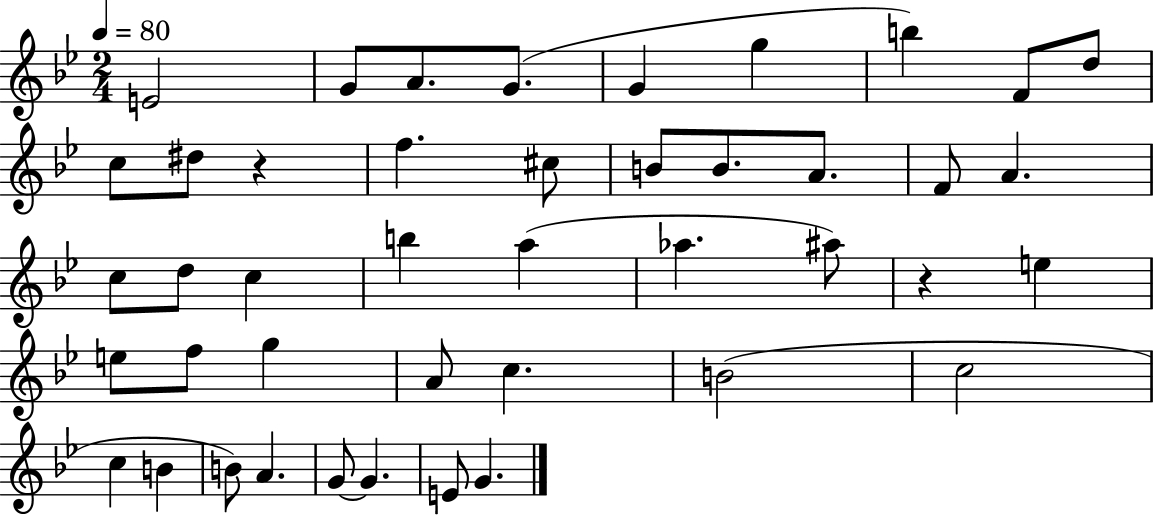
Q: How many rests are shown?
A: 2